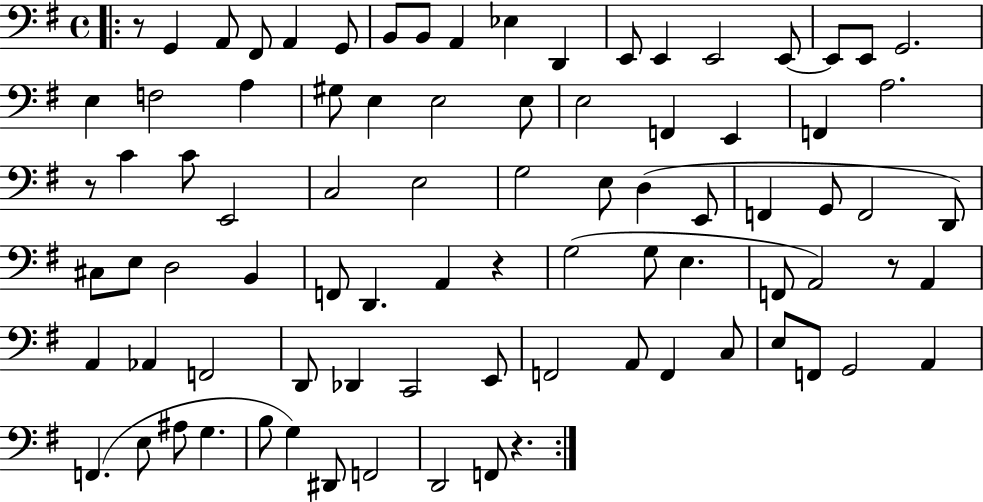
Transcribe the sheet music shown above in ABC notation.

X:1
T:
M:C
L:1/8
K:G clef=bass
|: z G,,2 A,, F,, A,,2 G,, | B,, B,, A,,2 _E,2 D,,2 | E,, E,,2 E,,4 E,,- | E,, E,, G,,6 |
E,2 =F,4 A,2 | ^G, E,2 E,4 E, | E,4 =F,,2 E,,2 | =F,,2 A,6 |
z C2 C E,,4 | C,4 E,4 | G,4 E, (D,2 E,, | =F,,2 G,, =F,,4 D,,) |
^C, E, D,4 B,,2 | =F,, D,,3 A,,2 z2 | (G,4 G, E,3 | =F,, A,,4) z A,,2 |
A,,2 _A,,2 =F,,4 | D,, _D,,2 C,,4 E,, | =F,,4 A,, =F,,2 C, | E, =F,, G,,4 A,,2 |
(=F,,3 E, ^A, G,3 | B, G,2) ^D,, =F,,4 | D,,4 =F,, z3 :|